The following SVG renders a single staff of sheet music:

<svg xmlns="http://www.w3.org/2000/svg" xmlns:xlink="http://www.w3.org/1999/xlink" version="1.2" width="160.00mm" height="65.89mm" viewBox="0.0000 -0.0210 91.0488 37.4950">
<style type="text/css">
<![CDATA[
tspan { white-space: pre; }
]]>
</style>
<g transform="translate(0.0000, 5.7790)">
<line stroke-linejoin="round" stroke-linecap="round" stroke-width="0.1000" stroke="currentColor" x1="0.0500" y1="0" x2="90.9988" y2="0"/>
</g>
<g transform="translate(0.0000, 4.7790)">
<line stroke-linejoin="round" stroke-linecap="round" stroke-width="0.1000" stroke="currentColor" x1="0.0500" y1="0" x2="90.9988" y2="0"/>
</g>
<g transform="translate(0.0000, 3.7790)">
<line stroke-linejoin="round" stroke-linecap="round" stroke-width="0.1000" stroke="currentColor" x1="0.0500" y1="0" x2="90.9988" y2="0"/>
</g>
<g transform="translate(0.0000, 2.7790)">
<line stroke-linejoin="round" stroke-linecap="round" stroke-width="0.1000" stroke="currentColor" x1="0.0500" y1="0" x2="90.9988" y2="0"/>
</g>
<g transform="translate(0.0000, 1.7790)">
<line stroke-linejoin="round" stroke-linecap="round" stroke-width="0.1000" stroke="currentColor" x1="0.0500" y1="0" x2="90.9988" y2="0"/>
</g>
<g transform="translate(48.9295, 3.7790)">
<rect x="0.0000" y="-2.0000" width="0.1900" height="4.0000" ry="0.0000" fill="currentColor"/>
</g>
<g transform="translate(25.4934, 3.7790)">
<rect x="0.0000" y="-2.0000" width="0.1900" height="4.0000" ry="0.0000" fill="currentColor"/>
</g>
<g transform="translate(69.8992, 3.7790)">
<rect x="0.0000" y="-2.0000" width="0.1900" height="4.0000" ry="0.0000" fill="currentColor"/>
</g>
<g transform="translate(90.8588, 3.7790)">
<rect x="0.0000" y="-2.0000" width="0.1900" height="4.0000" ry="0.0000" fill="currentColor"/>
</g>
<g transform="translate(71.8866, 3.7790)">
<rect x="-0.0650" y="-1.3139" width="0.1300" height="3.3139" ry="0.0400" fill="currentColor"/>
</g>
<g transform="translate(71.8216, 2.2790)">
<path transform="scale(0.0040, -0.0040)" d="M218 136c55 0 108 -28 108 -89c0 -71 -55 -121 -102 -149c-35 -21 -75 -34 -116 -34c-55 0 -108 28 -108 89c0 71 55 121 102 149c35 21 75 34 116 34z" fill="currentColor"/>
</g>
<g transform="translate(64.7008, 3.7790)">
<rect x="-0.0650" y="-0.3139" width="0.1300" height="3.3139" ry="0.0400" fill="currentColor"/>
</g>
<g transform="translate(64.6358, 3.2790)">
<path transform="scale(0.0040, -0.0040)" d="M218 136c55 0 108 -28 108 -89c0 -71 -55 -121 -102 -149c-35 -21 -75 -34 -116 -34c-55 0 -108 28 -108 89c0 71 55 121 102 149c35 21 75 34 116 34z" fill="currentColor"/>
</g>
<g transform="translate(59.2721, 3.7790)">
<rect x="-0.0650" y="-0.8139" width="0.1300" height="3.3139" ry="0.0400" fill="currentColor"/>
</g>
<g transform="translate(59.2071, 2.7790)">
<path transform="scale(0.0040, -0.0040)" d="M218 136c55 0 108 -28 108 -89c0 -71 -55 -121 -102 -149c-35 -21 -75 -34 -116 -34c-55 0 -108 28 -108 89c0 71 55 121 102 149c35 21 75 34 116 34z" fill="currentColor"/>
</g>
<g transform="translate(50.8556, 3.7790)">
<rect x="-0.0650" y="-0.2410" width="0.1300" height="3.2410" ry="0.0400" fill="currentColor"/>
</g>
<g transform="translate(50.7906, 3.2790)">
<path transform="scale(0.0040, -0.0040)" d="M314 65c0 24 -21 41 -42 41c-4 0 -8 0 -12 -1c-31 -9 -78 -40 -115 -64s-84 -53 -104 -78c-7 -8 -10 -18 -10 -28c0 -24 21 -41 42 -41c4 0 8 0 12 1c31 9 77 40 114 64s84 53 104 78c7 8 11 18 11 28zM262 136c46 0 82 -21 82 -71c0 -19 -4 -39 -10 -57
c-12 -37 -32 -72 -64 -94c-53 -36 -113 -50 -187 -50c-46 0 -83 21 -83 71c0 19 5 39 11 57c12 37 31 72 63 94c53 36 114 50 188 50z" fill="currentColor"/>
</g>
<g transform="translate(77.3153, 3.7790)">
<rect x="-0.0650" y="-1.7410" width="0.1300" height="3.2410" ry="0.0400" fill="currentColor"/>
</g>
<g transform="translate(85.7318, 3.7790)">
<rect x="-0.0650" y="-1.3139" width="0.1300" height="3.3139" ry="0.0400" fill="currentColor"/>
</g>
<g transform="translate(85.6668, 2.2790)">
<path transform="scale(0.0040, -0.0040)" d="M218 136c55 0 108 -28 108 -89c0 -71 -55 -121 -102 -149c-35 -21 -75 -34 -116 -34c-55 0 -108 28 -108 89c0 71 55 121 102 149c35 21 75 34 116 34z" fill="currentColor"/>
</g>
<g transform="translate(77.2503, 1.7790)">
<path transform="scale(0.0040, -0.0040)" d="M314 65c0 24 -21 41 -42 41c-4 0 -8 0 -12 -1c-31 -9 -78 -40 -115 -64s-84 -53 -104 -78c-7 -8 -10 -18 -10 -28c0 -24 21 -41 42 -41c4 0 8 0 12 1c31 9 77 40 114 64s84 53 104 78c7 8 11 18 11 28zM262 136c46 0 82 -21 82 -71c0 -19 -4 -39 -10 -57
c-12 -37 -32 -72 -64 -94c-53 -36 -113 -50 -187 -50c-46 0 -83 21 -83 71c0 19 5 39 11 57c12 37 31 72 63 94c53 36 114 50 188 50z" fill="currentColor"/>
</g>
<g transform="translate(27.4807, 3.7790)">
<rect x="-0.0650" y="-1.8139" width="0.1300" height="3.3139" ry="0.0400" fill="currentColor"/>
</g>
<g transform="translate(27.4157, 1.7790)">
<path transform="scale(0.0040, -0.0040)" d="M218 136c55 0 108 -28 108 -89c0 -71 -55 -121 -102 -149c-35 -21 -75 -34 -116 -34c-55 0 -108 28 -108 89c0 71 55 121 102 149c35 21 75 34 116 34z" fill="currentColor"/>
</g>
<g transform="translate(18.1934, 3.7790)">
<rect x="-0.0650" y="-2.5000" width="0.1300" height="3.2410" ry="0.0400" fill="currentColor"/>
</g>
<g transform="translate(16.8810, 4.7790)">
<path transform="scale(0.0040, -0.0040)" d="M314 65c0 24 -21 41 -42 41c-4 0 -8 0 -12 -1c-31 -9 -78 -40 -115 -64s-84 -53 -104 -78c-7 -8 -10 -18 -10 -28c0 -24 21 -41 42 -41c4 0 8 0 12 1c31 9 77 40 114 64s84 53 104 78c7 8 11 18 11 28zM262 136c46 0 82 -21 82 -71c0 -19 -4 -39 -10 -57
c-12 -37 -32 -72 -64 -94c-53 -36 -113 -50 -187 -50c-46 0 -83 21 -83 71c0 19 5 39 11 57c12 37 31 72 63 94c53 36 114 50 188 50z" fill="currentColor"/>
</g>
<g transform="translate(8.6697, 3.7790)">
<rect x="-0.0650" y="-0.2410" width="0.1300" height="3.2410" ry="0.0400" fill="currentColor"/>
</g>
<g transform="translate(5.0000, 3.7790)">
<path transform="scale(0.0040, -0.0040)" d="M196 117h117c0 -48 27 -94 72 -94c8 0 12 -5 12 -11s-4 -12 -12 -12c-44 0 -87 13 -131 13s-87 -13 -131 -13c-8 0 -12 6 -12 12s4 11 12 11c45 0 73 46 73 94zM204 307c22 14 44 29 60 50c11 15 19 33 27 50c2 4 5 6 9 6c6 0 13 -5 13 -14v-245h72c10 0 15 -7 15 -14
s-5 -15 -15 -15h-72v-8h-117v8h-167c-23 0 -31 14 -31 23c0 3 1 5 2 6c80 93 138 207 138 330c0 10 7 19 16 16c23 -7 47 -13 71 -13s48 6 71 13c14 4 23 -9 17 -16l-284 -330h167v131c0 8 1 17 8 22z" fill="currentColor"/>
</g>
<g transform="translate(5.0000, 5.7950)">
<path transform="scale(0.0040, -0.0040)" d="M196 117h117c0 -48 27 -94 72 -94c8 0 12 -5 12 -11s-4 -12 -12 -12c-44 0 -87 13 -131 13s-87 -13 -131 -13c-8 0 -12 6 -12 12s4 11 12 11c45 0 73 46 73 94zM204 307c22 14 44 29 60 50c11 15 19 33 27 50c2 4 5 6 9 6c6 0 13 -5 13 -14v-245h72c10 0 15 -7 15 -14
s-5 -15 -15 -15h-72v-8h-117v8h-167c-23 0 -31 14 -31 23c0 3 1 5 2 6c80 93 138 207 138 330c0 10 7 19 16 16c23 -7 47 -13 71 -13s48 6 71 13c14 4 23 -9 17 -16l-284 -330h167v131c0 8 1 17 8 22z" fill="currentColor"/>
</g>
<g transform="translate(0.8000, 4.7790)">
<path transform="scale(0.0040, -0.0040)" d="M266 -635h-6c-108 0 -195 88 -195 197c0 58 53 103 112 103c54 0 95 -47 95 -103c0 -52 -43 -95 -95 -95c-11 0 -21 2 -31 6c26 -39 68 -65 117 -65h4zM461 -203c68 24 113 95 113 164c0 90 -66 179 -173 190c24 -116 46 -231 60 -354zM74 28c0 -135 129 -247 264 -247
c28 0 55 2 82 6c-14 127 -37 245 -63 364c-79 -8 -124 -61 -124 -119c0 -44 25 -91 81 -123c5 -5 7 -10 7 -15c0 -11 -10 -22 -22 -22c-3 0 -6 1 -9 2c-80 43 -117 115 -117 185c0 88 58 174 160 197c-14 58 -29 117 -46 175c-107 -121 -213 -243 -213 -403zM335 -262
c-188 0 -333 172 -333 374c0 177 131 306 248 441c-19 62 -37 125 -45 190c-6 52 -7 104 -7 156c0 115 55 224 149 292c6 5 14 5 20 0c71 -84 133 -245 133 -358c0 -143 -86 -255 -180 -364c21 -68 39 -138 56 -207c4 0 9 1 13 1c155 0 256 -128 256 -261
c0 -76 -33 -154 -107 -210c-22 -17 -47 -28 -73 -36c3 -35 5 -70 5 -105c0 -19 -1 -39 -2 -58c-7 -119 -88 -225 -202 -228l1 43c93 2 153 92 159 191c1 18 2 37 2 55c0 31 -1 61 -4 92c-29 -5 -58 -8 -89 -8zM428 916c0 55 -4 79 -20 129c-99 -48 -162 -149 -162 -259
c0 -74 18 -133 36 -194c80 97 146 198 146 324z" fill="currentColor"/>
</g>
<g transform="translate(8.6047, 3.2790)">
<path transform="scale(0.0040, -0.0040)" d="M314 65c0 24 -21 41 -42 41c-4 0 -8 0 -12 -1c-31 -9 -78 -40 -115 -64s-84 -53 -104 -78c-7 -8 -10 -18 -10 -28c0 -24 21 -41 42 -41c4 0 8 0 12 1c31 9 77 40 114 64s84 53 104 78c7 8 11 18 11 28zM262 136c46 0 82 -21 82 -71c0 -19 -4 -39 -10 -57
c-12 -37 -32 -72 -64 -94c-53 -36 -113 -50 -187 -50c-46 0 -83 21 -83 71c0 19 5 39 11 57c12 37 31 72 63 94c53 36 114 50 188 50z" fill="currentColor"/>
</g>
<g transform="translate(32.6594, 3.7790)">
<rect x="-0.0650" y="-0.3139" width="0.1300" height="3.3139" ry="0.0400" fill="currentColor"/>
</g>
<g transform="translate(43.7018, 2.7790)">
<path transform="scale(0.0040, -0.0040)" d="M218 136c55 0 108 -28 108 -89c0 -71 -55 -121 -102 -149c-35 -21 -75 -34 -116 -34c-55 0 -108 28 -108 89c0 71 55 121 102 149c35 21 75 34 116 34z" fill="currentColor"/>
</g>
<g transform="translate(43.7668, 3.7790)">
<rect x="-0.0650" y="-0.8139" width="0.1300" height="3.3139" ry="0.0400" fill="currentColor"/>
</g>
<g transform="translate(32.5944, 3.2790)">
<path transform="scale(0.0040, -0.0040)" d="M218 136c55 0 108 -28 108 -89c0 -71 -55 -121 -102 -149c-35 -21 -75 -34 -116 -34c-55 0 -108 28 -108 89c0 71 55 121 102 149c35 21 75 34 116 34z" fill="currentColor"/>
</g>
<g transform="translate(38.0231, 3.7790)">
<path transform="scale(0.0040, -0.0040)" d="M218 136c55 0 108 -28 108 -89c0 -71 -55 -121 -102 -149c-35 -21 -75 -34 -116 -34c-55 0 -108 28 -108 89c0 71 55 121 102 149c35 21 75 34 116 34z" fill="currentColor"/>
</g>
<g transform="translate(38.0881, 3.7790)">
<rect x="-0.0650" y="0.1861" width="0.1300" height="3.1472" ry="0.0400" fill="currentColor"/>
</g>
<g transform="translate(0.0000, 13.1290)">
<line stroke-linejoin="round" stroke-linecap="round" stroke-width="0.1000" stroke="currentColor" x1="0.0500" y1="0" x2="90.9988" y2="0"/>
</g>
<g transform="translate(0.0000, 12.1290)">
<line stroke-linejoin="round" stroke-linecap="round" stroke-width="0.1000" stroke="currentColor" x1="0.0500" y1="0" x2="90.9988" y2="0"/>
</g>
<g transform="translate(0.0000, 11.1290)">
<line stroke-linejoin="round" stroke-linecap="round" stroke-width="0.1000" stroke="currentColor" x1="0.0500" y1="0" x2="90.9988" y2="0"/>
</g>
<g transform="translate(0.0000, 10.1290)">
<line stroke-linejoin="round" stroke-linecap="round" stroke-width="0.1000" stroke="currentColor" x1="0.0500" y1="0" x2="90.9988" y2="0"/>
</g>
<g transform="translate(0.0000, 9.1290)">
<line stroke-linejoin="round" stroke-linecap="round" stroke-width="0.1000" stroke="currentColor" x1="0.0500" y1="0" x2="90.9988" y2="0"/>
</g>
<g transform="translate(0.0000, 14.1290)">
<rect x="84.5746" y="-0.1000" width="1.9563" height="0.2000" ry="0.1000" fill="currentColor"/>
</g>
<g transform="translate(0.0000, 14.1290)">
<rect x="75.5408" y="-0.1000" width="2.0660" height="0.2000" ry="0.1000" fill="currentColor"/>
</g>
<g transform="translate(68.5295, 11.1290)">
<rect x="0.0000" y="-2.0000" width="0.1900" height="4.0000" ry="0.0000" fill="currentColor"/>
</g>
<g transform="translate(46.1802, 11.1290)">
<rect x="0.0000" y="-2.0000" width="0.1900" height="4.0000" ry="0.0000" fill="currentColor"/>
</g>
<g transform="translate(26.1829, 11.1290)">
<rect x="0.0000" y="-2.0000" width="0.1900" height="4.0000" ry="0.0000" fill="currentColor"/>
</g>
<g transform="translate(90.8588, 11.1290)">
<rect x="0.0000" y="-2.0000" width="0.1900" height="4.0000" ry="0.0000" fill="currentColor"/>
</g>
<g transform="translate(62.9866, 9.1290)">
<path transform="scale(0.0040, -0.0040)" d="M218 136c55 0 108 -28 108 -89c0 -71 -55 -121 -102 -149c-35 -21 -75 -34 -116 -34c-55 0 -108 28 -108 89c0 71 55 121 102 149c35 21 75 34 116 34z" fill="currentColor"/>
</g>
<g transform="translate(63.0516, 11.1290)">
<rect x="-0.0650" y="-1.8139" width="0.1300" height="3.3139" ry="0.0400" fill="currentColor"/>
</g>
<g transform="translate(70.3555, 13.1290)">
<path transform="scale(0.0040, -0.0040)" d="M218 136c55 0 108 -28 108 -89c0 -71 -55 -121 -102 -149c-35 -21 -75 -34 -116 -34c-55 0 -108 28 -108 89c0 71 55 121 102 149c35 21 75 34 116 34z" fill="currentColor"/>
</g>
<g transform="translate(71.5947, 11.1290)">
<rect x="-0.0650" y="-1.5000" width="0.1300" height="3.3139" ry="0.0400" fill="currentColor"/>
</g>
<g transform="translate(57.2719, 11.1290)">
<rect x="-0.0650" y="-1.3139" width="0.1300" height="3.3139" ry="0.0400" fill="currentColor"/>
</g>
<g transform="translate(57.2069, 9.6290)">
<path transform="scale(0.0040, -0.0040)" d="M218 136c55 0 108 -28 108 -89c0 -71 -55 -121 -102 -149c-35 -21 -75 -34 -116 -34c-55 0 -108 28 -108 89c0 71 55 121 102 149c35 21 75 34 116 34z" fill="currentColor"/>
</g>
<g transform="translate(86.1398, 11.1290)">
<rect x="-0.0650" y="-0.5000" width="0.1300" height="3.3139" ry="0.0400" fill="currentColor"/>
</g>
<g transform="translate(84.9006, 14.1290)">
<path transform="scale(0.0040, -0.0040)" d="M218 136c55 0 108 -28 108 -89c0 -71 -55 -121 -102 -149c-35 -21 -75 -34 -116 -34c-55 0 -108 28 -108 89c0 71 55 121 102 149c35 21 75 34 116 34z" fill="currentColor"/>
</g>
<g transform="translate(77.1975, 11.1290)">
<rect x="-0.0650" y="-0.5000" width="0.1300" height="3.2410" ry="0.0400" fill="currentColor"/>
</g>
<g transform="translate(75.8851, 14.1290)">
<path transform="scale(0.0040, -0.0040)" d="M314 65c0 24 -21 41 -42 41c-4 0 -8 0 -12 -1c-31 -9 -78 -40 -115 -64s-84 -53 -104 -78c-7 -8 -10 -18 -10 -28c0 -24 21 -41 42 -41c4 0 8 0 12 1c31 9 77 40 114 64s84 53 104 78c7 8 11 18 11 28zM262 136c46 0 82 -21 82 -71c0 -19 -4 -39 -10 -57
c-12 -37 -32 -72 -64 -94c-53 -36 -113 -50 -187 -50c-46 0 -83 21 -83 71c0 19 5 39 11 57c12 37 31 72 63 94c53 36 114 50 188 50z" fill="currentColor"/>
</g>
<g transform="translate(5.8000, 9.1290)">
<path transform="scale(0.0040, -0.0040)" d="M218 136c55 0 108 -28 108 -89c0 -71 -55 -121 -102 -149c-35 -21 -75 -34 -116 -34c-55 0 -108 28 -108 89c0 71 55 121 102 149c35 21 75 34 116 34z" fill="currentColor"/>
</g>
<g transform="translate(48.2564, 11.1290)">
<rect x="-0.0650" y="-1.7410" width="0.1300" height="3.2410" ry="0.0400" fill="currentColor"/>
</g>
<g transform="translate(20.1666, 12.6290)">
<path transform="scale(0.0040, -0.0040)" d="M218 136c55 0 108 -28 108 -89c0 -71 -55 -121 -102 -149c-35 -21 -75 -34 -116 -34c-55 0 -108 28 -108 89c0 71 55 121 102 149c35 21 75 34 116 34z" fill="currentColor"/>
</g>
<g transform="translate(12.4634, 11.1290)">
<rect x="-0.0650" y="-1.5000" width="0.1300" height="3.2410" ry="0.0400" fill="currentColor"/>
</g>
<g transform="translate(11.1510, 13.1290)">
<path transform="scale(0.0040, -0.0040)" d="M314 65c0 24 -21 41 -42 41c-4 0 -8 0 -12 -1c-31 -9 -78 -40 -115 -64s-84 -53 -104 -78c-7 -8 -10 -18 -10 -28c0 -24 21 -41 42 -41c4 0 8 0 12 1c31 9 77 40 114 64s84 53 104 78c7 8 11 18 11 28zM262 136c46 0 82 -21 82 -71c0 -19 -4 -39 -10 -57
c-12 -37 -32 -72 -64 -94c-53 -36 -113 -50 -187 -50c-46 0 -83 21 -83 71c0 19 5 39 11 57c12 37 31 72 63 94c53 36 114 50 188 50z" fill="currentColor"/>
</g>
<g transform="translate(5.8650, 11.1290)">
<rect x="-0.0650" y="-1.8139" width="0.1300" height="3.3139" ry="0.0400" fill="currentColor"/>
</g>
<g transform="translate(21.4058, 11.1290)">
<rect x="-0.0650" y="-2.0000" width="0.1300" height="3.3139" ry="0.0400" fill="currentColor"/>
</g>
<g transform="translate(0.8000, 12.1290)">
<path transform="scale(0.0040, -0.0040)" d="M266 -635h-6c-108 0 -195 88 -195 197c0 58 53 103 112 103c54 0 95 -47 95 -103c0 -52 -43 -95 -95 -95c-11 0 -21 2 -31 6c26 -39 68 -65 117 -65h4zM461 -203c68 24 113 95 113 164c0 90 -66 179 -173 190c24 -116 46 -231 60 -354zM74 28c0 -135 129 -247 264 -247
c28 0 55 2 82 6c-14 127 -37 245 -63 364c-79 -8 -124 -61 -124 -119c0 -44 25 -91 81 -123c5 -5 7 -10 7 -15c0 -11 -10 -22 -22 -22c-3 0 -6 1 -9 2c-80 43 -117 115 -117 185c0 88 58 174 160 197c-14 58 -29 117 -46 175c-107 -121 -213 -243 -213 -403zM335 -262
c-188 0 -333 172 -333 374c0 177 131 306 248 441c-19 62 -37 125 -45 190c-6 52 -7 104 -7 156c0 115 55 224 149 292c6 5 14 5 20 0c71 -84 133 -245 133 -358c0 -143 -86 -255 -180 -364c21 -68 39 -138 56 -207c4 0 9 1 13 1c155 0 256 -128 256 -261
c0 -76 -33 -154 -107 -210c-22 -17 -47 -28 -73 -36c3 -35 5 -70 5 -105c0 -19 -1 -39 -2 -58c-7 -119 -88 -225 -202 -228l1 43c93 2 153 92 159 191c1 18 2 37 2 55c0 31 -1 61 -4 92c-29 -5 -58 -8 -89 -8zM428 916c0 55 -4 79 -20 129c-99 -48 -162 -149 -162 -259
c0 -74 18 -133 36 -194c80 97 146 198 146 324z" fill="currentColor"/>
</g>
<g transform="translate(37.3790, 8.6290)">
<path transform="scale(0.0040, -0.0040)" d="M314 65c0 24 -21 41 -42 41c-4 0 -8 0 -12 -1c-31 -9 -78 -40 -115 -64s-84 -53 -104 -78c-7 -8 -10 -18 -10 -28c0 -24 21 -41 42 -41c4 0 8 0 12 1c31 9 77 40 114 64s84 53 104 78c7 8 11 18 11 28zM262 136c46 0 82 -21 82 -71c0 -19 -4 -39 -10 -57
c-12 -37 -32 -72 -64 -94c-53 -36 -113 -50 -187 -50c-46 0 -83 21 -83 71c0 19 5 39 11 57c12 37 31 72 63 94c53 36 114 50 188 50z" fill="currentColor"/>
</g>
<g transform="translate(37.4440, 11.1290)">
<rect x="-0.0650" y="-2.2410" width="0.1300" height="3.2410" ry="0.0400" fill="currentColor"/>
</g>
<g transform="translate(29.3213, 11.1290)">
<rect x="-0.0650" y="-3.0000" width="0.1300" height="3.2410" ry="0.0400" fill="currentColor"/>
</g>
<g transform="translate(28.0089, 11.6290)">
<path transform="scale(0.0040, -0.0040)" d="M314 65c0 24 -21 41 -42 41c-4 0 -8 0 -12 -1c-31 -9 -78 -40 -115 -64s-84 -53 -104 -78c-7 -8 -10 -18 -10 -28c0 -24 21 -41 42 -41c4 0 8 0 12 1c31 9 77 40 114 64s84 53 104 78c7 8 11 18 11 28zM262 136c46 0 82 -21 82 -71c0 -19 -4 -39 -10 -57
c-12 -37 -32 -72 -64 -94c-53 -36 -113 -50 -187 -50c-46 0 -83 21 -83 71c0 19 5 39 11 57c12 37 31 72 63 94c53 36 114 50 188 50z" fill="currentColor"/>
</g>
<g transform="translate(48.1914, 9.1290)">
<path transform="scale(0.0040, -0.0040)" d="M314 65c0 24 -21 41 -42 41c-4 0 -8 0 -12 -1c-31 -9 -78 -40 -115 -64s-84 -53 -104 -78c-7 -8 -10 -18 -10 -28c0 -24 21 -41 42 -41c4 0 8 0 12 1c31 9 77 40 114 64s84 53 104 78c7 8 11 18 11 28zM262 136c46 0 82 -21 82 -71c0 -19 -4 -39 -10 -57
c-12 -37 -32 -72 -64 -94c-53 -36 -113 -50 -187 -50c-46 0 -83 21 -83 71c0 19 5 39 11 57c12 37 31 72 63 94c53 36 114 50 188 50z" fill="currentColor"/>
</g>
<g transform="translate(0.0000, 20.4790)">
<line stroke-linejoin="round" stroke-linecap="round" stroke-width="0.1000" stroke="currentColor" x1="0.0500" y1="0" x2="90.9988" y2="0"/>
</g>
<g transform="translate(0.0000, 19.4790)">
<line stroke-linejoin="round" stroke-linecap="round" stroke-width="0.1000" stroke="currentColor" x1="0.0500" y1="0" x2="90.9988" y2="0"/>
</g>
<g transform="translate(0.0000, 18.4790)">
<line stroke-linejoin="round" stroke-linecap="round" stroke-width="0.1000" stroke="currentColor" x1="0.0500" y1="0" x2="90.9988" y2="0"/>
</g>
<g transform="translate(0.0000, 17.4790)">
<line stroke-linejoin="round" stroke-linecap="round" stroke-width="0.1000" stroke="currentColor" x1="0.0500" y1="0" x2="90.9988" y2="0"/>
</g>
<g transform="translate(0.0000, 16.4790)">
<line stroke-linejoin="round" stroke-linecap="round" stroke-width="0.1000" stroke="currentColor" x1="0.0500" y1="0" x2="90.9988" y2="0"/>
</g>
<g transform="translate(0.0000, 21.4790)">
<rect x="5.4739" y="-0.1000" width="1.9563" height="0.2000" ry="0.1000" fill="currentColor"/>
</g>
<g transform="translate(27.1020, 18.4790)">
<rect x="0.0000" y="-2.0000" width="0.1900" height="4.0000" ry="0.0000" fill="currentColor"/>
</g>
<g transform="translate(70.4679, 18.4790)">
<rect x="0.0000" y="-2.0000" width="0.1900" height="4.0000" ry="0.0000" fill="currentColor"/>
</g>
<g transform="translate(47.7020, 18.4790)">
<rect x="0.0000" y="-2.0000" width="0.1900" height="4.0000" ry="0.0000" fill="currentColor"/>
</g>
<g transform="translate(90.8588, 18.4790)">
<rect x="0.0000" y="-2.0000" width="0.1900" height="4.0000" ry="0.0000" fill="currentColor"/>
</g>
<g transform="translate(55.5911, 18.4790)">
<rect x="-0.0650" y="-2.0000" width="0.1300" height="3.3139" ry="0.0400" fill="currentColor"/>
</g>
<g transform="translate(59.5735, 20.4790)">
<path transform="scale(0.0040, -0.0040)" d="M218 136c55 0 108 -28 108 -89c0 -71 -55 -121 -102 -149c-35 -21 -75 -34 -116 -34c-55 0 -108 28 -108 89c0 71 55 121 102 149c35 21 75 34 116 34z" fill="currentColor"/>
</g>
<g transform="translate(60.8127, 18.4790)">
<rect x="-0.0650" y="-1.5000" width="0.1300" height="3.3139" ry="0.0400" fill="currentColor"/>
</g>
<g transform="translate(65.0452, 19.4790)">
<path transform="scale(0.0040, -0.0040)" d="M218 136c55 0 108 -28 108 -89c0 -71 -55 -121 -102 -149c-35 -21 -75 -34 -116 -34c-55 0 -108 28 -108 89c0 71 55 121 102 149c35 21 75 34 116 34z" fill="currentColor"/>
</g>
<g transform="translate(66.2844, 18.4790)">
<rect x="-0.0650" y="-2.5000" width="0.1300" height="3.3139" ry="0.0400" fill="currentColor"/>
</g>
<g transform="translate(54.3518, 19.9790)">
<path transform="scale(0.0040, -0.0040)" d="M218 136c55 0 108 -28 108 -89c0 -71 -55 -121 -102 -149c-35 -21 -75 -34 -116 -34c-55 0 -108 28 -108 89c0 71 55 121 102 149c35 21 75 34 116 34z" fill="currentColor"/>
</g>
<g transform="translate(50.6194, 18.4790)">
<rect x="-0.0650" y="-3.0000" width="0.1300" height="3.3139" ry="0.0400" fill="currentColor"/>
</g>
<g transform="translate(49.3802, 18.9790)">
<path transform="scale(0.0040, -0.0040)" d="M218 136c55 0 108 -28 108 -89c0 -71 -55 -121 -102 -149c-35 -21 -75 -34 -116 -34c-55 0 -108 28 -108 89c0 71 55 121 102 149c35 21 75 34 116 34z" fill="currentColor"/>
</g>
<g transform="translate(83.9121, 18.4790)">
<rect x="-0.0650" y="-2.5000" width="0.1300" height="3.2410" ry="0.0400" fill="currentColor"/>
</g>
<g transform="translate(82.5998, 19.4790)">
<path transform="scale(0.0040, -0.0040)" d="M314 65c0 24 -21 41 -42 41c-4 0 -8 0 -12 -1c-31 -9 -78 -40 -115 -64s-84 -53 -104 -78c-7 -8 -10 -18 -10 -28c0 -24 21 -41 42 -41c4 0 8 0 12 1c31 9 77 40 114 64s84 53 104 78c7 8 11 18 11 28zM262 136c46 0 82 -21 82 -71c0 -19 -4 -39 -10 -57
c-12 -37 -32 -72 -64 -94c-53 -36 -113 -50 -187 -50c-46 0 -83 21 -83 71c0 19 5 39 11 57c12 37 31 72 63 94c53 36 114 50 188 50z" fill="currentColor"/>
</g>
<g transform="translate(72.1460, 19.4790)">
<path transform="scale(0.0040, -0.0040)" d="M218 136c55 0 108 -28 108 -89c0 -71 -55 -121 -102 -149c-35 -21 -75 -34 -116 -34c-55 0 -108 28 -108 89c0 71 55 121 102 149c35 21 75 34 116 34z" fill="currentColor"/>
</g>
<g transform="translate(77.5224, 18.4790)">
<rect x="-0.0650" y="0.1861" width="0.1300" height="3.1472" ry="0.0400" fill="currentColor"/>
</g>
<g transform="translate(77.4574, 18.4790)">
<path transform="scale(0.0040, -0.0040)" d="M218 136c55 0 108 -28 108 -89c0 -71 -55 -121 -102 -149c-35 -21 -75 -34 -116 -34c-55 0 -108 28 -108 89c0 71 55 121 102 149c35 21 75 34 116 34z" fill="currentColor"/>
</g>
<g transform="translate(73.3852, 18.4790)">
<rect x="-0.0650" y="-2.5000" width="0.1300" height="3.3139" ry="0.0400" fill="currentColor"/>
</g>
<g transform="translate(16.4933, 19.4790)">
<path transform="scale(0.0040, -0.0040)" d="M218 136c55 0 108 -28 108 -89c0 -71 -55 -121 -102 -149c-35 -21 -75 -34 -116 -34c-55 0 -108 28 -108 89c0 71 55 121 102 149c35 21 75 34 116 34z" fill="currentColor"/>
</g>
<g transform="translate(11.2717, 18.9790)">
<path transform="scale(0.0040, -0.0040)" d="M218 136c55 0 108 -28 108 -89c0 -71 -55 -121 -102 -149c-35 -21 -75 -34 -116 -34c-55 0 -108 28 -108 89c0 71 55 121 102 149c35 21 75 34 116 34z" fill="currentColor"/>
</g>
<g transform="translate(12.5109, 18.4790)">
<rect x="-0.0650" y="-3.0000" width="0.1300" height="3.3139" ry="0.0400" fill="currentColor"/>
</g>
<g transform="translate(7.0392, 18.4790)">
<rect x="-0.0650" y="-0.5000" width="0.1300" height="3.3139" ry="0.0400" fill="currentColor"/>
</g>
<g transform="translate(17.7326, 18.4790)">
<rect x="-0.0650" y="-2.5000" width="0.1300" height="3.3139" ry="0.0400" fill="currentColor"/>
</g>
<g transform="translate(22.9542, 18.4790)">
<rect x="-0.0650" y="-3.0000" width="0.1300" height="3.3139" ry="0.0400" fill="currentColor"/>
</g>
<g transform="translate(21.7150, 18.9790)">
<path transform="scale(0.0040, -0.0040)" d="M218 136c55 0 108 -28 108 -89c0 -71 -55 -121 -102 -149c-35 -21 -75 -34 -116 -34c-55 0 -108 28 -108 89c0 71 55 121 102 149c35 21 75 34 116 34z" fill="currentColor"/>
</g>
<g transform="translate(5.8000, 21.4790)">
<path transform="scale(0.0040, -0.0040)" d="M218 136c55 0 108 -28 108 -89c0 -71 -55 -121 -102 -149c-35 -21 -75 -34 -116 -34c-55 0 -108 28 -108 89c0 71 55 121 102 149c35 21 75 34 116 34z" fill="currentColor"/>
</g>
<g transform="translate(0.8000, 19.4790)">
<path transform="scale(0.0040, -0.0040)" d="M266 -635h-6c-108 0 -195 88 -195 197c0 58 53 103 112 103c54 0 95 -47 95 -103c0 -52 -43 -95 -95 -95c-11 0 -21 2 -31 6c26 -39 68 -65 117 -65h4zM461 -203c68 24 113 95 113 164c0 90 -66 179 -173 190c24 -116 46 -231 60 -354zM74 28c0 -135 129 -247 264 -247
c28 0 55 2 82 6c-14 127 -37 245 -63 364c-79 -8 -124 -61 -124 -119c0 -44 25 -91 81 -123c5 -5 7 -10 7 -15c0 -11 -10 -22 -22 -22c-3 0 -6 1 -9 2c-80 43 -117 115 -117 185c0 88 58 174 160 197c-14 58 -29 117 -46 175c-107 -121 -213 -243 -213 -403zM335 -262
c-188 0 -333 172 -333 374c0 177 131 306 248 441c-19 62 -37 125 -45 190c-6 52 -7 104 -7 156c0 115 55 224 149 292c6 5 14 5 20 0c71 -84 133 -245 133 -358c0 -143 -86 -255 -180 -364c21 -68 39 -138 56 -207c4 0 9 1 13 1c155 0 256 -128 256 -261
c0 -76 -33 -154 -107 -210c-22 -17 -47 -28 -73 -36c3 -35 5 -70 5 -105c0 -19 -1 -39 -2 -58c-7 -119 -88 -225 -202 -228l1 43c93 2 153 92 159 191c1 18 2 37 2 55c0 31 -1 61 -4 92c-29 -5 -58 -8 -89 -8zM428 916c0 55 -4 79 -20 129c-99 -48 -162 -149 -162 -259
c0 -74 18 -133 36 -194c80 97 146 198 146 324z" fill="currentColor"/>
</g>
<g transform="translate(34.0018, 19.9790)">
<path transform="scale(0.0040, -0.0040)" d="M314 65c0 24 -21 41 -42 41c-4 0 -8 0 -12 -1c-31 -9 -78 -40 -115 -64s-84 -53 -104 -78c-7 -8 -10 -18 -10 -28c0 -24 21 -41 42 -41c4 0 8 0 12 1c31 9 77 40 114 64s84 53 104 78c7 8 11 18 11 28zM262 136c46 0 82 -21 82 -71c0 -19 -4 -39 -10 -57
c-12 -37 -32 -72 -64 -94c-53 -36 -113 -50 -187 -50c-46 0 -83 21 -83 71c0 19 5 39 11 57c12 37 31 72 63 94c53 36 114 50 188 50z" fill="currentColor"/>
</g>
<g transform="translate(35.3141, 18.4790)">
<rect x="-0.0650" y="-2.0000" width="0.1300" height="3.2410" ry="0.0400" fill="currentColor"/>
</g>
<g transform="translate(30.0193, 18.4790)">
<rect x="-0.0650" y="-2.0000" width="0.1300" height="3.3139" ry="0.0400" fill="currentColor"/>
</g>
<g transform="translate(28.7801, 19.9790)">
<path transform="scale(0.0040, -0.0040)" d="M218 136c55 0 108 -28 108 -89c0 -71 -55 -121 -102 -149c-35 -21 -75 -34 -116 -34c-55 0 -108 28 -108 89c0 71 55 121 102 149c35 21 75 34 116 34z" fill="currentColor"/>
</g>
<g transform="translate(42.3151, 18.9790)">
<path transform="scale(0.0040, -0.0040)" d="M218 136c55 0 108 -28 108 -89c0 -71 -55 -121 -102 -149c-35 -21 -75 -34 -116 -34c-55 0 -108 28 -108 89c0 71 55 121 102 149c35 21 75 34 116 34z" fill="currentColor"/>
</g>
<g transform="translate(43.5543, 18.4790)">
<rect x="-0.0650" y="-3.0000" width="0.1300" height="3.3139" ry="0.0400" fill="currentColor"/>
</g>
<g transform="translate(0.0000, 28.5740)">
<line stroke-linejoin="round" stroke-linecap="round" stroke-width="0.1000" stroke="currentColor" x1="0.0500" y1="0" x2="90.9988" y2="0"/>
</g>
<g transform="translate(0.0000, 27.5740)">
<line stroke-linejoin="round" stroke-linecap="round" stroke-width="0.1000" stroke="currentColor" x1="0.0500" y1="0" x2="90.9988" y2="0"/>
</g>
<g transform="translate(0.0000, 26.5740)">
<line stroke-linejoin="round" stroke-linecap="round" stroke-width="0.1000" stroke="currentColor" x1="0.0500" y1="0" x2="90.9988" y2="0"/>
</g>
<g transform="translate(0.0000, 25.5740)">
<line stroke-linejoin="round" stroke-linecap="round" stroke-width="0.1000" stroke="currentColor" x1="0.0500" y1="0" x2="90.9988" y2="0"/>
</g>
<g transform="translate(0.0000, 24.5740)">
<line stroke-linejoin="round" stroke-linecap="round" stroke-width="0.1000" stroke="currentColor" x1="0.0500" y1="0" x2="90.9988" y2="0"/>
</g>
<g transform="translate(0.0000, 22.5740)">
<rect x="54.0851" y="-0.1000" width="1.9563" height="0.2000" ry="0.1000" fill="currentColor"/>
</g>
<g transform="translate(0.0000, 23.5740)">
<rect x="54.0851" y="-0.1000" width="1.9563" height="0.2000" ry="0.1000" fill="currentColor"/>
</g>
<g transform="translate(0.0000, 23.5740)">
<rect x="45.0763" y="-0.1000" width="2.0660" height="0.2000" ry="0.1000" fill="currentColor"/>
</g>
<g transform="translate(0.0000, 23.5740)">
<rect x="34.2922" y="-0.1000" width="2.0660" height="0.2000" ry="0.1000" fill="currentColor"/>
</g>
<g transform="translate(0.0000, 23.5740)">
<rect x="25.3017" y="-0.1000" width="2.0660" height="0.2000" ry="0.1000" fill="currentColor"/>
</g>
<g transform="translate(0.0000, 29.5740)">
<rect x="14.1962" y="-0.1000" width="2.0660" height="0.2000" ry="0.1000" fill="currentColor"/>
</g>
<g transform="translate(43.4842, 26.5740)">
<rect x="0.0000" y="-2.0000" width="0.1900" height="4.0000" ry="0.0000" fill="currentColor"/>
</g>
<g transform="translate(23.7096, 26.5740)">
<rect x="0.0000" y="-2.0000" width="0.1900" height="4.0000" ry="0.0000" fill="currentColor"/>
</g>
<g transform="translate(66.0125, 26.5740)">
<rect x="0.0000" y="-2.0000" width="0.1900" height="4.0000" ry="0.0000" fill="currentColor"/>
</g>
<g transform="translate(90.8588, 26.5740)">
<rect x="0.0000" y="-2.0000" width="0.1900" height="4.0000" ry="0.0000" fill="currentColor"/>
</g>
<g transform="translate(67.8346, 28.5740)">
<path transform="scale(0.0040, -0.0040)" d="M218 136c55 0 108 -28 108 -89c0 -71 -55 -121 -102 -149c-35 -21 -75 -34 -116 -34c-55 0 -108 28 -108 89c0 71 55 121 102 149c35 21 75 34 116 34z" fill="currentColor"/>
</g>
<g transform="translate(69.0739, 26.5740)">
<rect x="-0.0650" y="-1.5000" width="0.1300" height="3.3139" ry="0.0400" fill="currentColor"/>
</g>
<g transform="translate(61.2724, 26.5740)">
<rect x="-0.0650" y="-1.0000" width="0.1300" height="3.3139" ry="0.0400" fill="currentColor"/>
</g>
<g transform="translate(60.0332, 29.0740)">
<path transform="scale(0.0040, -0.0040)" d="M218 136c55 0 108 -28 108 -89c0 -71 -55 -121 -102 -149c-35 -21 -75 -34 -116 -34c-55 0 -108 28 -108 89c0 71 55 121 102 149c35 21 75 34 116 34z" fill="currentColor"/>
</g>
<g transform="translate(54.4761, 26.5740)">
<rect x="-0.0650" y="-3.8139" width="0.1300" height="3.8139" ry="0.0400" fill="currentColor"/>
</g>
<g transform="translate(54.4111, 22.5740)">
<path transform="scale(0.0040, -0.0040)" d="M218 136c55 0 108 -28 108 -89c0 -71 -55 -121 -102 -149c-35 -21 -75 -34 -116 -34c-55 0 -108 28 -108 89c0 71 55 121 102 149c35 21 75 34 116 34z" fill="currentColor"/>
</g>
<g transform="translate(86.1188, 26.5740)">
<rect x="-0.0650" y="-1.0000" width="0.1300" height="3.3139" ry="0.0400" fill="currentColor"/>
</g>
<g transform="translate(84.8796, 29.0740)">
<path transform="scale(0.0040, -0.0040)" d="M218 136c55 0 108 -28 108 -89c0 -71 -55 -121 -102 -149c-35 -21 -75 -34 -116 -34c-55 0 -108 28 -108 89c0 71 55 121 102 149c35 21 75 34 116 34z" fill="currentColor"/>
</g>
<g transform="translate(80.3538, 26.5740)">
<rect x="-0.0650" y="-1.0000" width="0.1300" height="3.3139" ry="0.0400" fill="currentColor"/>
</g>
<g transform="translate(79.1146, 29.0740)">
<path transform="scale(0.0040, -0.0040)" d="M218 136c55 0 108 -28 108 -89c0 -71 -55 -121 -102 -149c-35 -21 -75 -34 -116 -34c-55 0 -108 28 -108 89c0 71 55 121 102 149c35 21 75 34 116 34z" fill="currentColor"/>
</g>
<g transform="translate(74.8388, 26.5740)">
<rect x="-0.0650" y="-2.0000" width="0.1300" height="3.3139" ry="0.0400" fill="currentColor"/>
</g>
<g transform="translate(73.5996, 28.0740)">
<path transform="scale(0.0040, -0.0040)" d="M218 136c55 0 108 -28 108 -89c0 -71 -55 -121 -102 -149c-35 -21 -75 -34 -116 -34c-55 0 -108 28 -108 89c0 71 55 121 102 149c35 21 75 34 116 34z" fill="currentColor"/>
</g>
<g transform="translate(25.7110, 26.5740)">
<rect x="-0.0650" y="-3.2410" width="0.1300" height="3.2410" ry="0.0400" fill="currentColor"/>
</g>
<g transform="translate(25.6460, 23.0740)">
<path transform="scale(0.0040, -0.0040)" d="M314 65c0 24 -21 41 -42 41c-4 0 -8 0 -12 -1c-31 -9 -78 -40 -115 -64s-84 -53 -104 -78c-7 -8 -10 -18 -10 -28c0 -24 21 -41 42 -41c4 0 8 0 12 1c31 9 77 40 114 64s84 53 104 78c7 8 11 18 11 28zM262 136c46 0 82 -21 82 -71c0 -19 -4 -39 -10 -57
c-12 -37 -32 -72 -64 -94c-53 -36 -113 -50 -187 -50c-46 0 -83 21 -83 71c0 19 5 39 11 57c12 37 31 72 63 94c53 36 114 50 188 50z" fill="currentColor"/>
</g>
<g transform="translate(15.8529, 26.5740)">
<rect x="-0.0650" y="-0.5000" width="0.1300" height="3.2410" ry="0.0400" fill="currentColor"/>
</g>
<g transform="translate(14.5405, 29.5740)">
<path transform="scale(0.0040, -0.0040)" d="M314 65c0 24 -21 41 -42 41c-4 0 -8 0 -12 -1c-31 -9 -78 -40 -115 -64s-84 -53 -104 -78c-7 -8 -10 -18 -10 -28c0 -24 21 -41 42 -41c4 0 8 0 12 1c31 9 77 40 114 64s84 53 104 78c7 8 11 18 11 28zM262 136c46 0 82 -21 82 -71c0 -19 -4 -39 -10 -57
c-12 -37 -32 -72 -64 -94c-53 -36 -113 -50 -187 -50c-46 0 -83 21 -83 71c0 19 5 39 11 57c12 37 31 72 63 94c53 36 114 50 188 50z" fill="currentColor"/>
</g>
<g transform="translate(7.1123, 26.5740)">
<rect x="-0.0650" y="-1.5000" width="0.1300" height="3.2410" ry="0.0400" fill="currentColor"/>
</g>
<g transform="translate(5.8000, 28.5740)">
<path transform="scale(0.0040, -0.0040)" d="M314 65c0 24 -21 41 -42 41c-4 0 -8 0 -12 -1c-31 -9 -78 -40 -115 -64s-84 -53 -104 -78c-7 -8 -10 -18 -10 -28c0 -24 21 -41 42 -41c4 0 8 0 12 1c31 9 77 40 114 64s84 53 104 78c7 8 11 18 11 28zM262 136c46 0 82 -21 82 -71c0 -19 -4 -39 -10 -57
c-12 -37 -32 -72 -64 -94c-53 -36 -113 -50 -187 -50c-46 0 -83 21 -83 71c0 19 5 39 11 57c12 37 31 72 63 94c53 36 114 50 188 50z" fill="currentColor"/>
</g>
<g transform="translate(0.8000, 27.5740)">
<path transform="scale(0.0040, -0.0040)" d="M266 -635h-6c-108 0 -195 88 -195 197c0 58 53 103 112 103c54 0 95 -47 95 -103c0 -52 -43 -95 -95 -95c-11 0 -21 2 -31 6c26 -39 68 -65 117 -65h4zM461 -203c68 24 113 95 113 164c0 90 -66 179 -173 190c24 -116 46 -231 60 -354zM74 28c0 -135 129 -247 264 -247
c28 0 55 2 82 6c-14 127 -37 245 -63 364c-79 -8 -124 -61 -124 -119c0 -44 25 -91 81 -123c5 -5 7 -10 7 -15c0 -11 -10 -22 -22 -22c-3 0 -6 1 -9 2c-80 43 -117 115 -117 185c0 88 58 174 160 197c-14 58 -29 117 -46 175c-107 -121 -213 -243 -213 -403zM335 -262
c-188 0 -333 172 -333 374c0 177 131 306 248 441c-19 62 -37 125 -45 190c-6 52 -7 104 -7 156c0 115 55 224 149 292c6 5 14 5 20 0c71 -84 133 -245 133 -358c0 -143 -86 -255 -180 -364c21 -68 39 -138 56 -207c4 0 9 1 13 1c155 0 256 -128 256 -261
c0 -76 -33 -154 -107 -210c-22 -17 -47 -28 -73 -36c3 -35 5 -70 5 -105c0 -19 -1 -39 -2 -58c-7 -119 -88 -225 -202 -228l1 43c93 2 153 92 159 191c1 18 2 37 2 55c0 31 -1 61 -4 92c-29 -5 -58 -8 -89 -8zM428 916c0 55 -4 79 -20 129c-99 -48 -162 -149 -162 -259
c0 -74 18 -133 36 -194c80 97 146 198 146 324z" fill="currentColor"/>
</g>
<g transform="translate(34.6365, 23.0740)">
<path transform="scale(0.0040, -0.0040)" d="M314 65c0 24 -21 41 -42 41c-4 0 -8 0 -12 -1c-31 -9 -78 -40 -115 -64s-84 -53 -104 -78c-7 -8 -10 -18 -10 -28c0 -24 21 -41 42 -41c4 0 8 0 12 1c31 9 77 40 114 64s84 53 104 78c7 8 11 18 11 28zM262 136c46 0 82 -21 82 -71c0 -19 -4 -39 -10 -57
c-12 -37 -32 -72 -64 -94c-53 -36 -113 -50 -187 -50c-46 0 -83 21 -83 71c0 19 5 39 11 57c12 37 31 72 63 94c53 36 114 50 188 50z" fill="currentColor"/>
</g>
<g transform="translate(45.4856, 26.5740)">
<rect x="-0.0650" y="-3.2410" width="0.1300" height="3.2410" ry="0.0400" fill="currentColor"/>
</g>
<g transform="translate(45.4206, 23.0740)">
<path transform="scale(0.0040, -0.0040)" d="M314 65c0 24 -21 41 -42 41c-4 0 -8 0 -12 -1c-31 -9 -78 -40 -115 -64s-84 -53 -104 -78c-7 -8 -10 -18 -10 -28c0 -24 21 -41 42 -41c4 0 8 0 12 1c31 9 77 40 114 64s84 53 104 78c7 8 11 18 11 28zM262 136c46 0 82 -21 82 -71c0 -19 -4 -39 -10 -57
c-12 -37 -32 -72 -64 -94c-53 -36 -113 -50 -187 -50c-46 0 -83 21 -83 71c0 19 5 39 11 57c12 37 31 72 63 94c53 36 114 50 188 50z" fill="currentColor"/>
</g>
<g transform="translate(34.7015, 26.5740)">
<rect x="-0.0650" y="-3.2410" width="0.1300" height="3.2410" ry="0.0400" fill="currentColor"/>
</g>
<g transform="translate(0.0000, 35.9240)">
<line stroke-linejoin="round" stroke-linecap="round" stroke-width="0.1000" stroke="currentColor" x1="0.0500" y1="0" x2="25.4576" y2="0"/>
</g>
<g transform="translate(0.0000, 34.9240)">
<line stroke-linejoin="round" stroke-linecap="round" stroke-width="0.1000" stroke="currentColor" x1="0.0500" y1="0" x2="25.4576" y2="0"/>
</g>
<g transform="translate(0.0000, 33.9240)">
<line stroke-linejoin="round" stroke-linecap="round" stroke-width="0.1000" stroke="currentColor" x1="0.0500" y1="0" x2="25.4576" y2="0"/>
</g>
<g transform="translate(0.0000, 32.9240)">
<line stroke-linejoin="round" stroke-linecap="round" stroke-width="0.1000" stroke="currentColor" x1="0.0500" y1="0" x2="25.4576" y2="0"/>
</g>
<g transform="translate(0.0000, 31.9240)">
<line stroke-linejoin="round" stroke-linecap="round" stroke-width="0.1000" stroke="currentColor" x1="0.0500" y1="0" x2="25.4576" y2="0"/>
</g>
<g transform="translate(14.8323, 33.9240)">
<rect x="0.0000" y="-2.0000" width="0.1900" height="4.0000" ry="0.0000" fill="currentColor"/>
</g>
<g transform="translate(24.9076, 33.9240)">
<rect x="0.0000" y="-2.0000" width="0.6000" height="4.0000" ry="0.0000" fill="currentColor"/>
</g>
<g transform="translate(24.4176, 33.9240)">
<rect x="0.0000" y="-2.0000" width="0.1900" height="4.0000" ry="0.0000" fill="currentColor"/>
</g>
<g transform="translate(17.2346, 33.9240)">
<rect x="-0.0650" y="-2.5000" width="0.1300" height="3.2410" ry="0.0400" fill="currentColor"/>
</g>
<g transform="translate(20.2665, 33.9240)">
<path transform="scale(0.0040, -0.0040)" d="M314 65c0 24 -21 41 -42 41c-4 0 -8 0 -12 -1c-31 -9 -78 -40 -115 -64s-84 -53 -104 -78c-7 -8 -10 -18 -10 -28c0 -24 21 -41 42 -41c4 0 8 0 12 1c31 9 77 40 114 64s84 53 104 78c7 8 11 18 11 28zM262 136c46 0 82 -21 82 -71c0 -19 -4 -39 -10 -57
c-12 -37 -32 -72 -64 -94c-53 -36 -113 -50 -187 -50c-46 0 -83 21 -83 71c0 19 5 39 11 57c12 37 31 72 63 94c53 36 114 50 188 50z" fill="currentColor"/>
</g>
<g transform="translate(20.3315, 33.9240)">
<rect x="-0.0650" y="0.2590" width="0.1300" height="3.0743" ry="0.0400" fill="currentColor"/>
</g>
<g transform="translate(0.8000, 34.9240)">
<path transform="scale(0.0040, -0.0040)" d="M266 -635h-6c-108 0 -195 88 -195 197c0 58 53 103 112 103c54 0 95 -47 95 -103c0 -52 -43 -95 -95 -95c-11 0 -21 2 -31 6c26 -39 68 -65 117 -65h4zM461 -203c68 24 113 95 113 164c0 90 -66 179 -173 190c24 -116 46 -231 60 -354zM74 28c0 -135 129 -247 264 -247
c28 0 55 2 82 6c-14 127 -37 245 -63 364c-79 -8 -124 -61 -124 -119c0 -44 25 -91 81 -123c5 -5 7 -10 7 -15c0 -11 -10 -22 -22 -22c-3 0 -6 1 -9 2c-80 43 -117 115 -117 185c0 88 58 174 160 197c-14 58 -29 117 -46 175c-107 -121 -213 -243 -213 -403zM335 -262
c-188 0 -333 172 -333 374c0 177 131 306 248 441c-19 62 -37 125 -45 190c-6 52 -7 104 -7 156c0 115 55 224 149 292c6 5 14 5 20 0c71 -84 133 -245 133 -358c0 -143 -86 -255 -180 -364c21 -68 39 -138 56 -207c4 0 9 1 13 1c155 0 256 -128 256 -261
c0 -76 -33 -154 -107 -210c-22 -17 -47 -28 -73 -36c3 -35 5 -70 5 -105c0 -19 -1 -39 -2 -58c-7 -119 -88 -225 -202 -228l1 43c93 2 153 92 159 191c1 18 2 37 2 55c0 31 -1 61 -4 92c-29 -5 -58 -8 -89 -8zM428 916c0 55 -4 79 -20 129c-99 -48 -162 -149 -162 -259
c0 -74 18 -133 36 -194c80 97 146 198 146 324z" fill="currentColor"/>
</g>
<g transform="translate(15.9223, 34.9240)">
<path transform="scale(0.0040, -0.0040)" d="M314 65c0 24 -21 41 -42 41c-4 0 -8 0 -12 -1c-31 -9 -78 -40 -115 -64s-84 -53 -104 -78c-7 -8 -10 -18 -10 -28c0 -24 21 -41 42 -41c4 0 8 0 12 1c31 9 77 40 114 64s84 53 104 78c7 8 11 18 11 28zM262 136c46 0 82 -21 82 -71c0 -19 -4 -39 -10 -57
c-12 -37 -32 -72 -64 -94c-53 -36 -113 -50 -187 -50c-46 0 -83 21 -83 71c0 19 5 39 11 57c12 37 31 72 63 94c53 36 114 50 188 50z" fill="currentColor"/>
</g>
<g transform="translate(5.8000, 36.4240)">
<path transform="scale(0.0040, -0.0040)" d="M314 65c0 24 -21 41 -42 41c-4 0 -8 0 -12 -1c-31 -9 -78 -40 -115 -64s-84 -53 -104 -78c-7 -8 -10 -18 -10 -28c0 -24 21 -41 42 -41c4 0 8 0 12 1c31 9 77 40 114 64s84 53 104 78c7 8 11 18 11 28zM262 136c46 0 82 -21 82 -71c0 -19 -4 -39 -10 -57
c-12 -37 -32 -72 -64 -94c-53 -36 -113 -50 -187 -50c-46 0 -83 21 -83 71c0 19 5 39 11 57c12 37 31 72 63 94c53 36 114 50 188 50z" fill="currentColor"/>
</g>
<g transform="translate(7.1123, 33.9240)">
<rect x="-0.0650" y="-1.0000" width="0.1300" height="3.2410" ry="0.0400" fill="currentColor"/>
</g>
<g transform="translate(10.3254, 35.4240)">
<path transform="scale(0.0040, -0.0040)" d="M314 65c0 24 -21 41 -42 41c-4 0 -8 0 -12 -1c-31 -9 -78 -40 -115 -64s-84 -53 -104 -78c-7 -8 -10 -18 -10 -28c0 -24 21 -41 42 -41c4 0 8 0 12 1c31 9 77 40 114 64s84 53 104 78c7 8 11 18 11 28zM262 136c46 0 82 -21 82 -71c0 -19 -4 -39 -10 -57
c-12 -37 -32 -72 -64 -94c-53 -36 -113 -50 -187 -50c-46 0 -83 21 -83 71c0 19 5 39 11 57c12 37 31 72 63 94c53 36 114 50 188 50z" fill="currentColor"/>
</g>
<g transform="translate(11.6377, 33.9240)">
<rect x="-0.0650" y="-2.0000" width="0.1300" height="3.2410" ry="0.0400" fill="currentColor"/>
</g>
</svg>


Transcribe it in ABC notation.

X:1
T:
M:4/4
L:1/8
K:C
c4 G4 | f2 c2 B2 d2 | c4 d2 c2 | e2 f4 e2 |
f2 E4 F2 | A4 g4 | f4 e2 f2 | E2 C4 C2 |
C2 A2 G2 A2 | F2 F4 A2 | A2 F2 E2 G2 | G2 B2 G4 |
E4 C4 | b4 b4 | b4 c'2 D2 | E2 F2 D2 D2 |
D4 F4 | G4 B4 |]